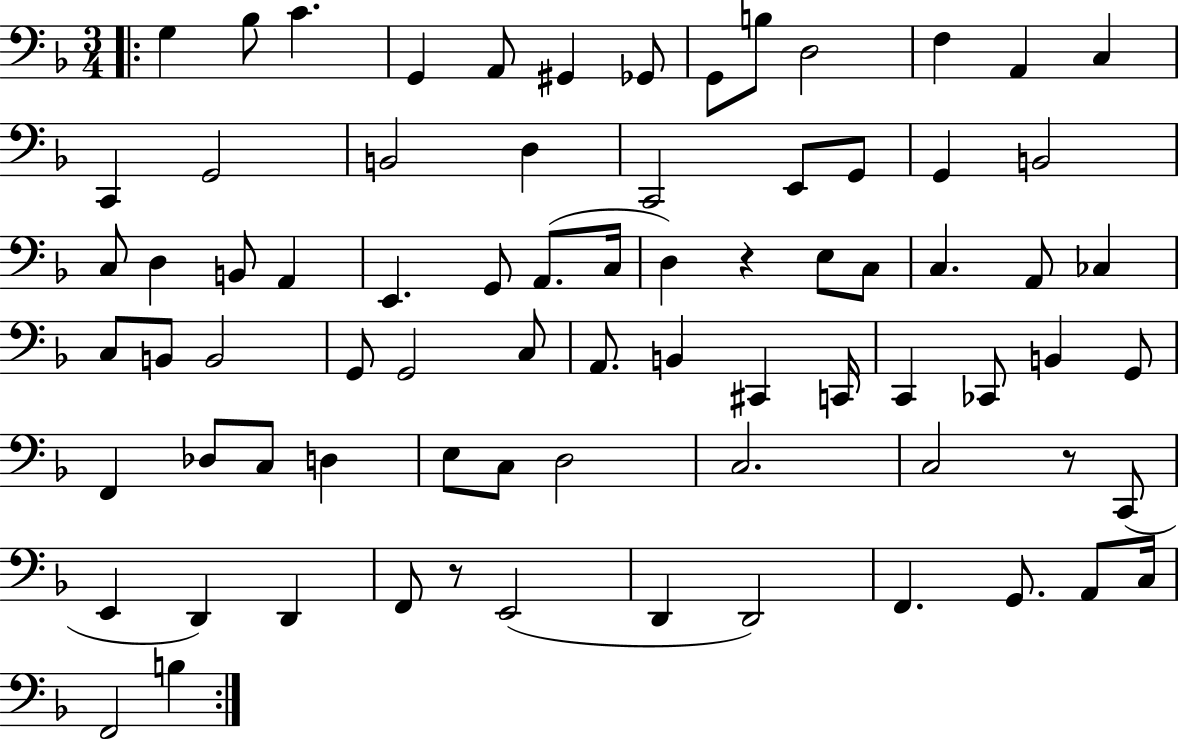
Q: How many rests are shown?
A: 3